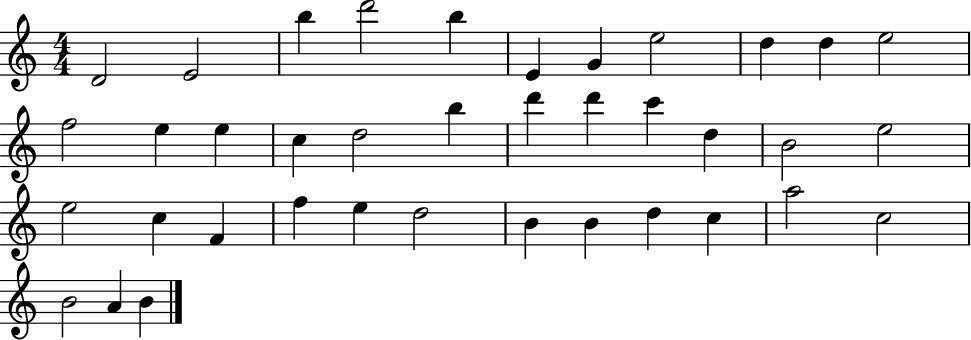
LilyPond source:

{
  \clef treble
  \numericTimeSignature
  \time 4/4
  \key c \major
  d'2 e'2 | b''4 d'''2 b''4 | e'4 g'4 e''2 | d''4 d''4 e''2 | \break f''2 e''4 e''4 | c''4 d''2 b''4 | d'''4 d'''4 c'''4 d''4 | b'2 e''2 | \break e''2 c''4 f'4 | f''4 e''4 d''2 | b'4 b'4 d''4 c''4 | a''2 c''2 | \break b'2 a'4 b'4 | \bar "|."
}